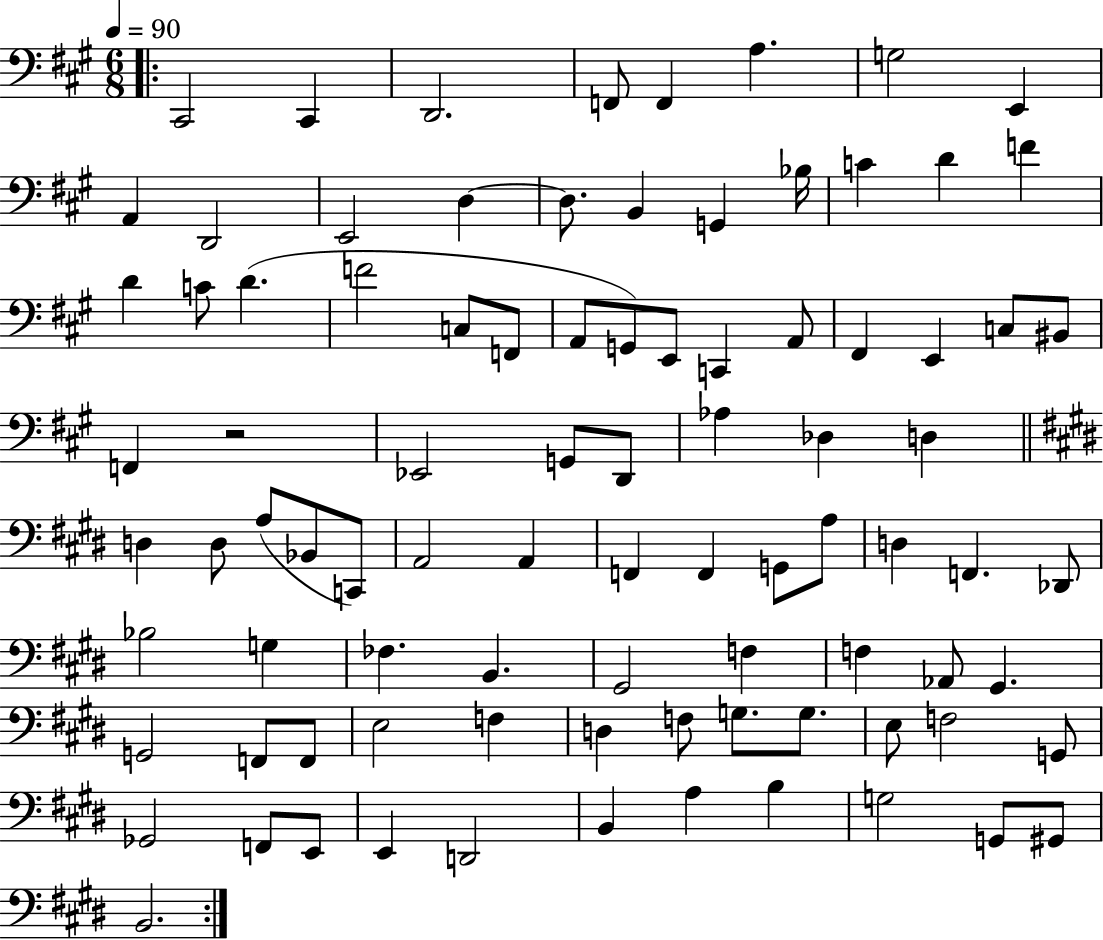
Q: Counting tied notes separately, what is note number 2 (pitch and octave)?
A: C#2